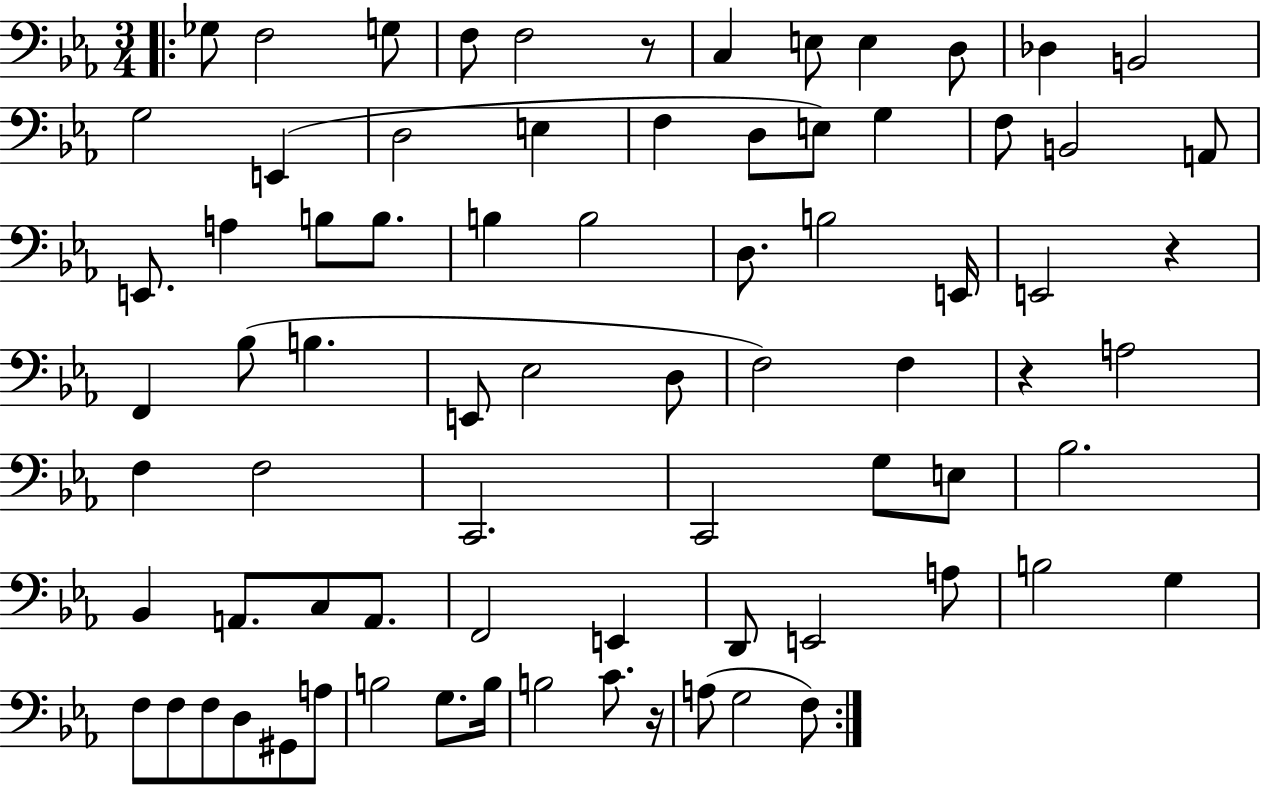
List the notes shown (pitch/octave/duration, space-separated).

Gb3/e F3/h G3/e F3/e F3/h R/e C3/q E3/e E3/q D3/e Db3/q B2/h G3/h E2/q D3/h E3/q F3/q D3/e E3/e G3/q F3/e B2/h A2/e E2/e. A3/q B3/e B3/e. B3/q B3/h D3/e. B3/h E2/s E2/h R/q F2/q Bb3/e B3/q. E2/e Eb3/h D3/e F3/h F3/q R/q A3/h F3/q F3/h C2/h. C2/h G3/e E3/e Bb3/h. Bb2/q A2/e. C3/e A2/e. F2/h E2/q D2/e E2/h A3/e B3/h G3/q F3/e F3/e F3/e D3/e G#2/e A3/e B3/h G3/e. B3/s B3/h C4/e. R/s A3/e G3/h F3/e